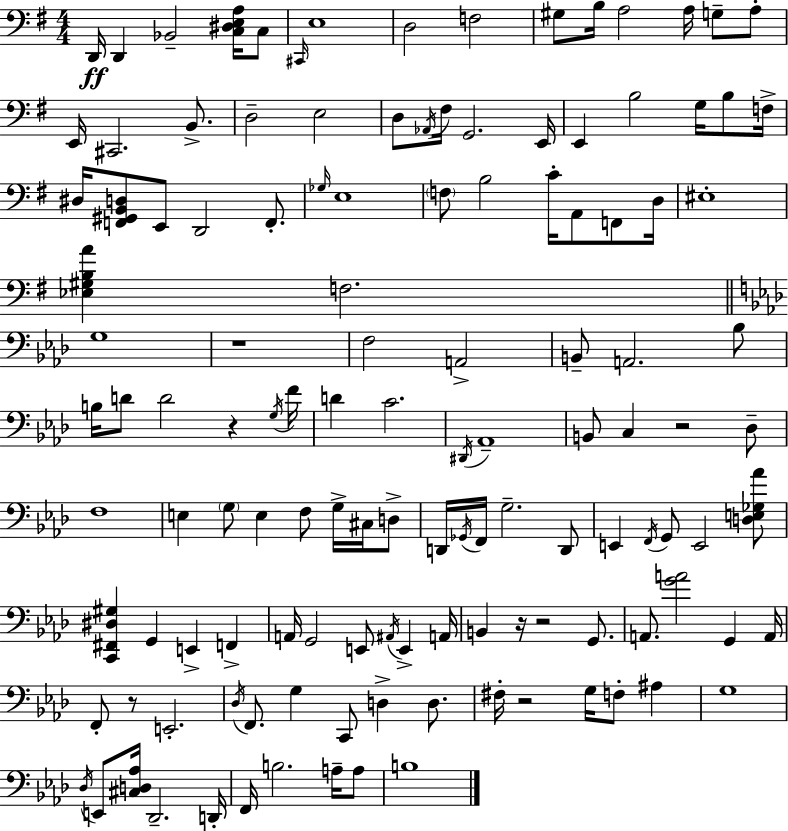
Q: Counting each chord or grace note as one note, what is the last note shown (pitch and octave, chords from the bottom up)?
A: B3